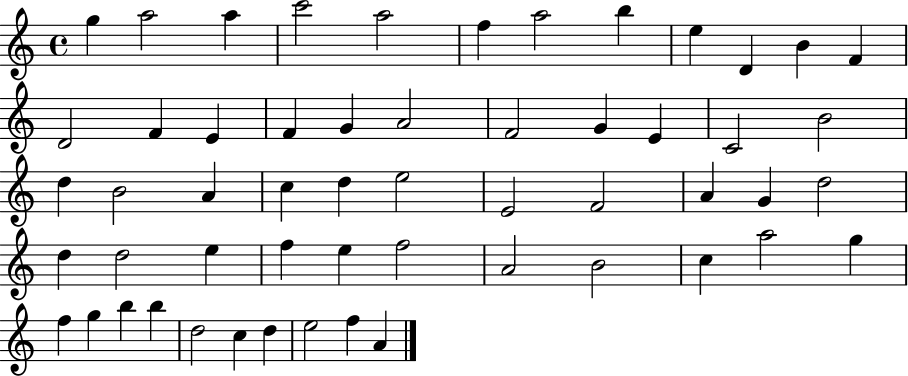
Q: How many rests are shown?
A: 0